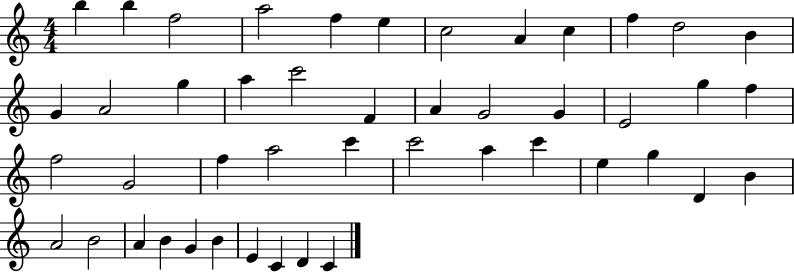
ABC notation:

X:1
T:
M:4/4
L:1/8
K:C
b2 b2 f4 | a4 f2 e2 | c4 A2 c2 | f2 d4 B2 |
G2 A4 g2 | a2 c'4 F2 | A2 G4 G2 | E4 g2 f2 |
f4 G4 | f2 a4 c'2 | c'4 a2 c'2 | e2 g2 D2 B2 |
A4 B4 | A2 B2 G2 B2 | E2 C2 D2 C2 |]